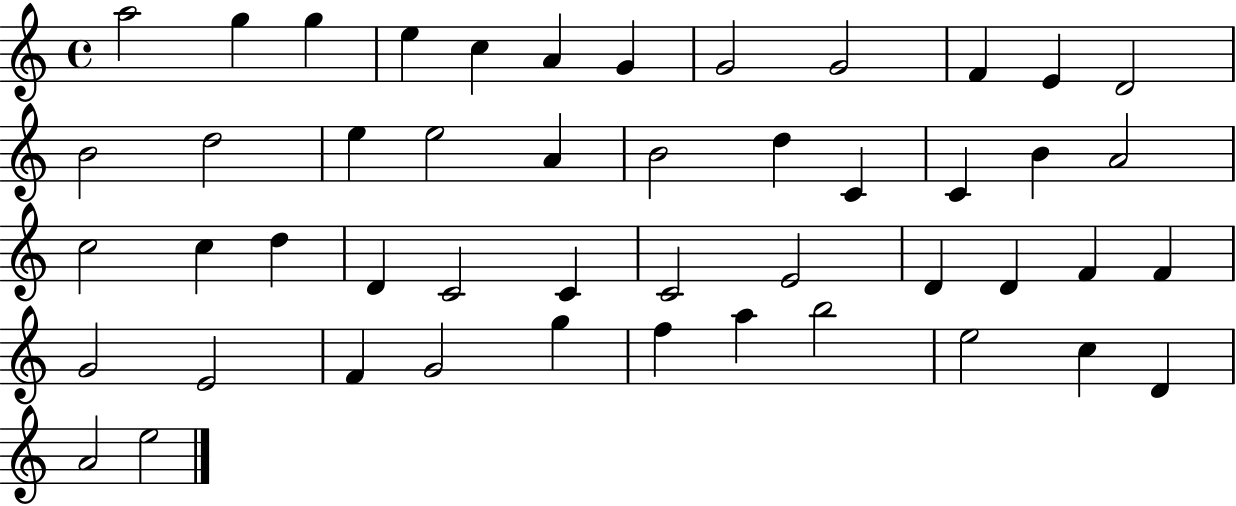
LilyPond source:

{
  \clef treble
  \time 4/4
  \defaultTimeSignature
  \key c \major
  a''2 g''4 g''4 | e''4 c''4 a'4 g'4 | g'2 g'2 | f'4 e'4 d'2 | \break b'2 d''2 | e''4 e''2 a'4 | b'2 d''4 c'4 | c'4 b'4 a'2 | \break c''2 c''4 d''4 | d'4 c'2 c'4 | c'2 e'2 | d'4 d'4 f'4 f'4 | \break g'2 e'2 | f'4 g'2 g''4 | f''4 a''4 b''2 | e''2 c''4 d'4 | \break a'2 e''2 | \bar "|."
}